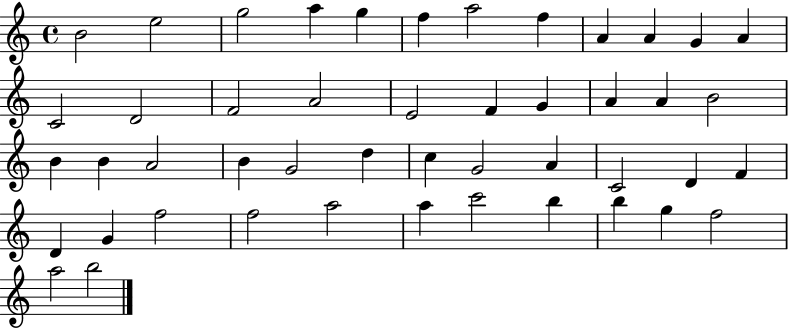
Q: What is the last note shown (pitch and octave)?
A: B5